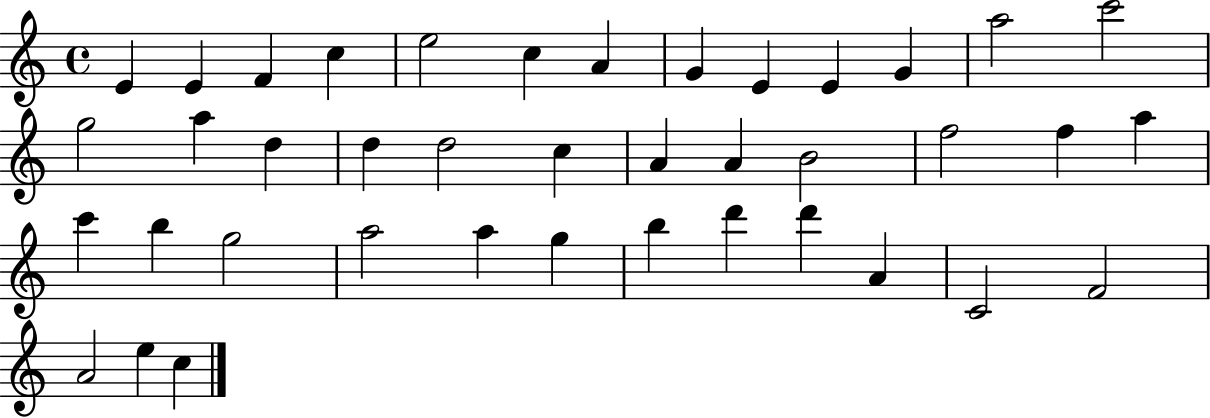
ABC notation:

X:1
T:
M:C
L:1/8
K:C
E2 E2 F2 c2 | e4 c2 A2 | G2 E2 E2 G2 | a4 c'4 |
g4 a2 d2 | d2 d4 c2 | A2 A2 B4 | f4 f2 a2 |
c'2 b2 g4 | a4 a2 g2 | b2 d'2 d'2 A2 | C4 F4 |
A4 e2 c2 |]